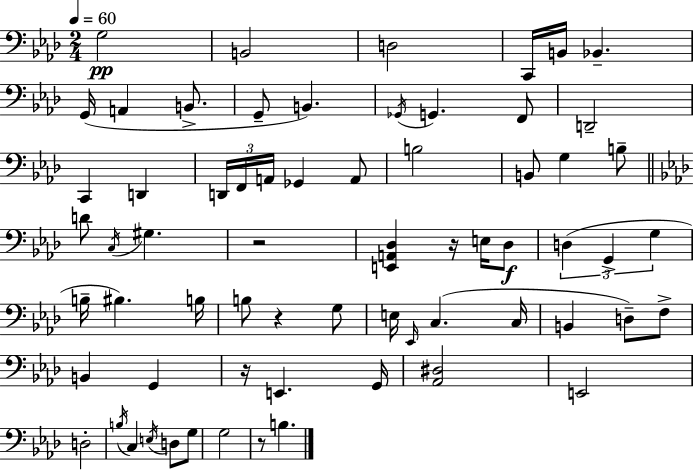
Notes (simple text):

G3/h B2/h D3/h C2/s B2/s Bb2/q. G2/s A2/q B2/e. G2/e B2/q. {Gb2/s} G2/q. F2/e D2/h C2/q D2/q 3(D2/s F2/s A2/s) Gb2/q A2/e B3/h B2/e G3/q B3/e D4/e {C3/s} G#3/q. R/h [E2,A2,Db3]/q R/s E3/s Db3/e 3(D3/q G2/q G3/q) B3/s B#3/q. B3/s B3/e R/q G3/e E3/s {Eb2/s} C3/q. C3/s B2/q D3/e F3/e B2/q G2/q R/s E2/q. G2/s [Ab2,D#3]/h E2/h D3/h {B3/s} C3/q {E3/s} D3/e G3/e G3/h R/e B3/q.